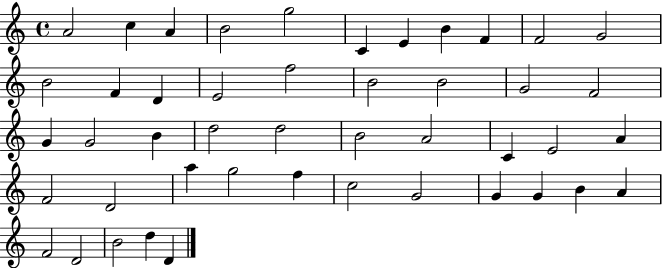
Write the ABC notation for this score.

X:1
T:
M:C
L:1/8
K:C
A4 c2 A2 | B4 g4 | C2 E2 B2 F2 | F4 G4 |
B4 F2 D2 | E4 f4 | B4 B4 | G4 F4 |
G2 G4 B2 | d4 d4 | B4 A4 | C2 E4 A2 |
F4 D4 | a2 g4 f2 | c4 G4 | G2 G2 B2 A2 |
F4 D4 | B4 d2 D2 |]